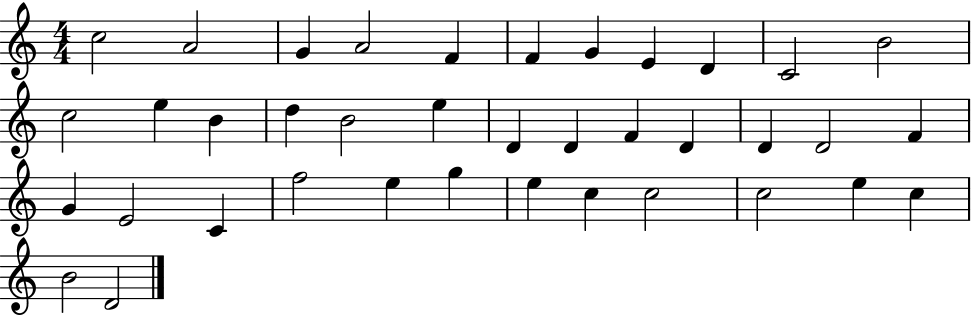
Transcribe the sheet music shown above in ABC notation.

X:1
T:
M:4/4
L:1/8
K:C
c4 A4 | G2 A4 F2 | F2 G2 E2 D2 | C4 B4 |
c4 e2 B2 | d2 B4 e2 | D2 D2 F2 D2 | D2 D4 F2 |
G2 E4 C2 | f4 e2 g2 | e2 c2 c4 | c4 e2 c2 |
B4 D4 |]